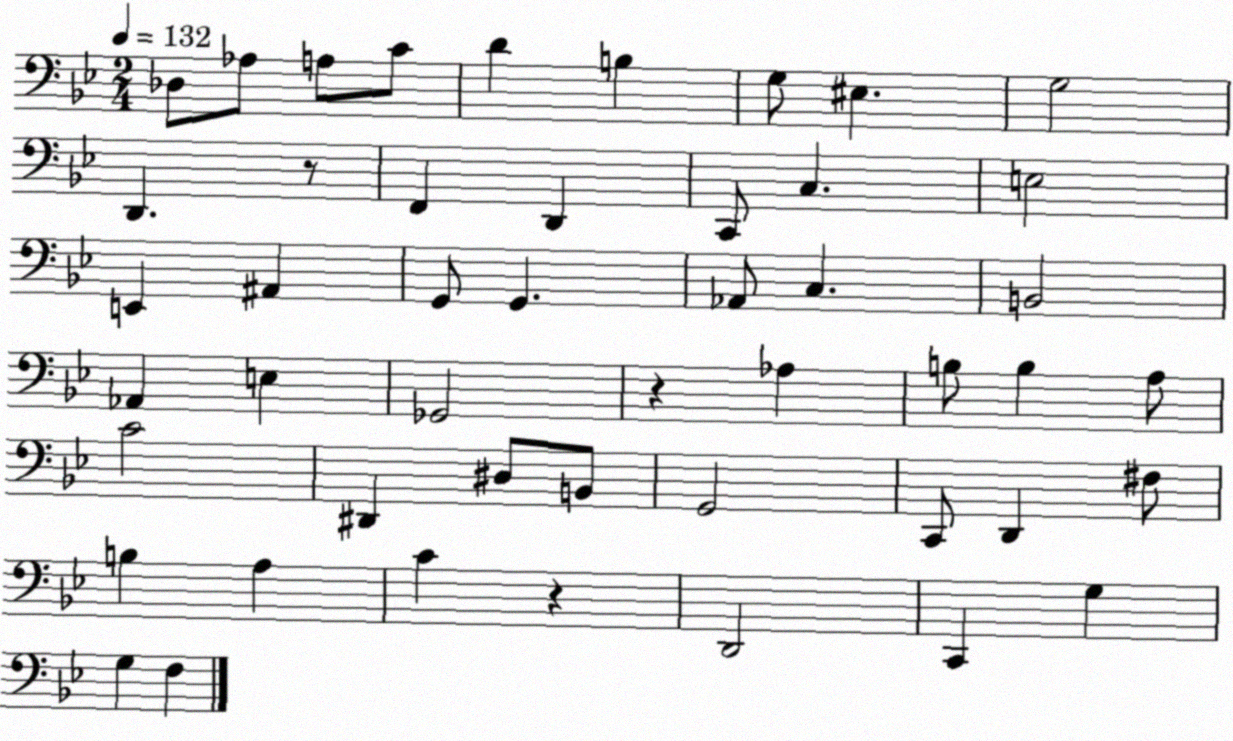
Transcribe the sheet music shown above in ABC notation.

X:1
T:
M:2/4
L:1/8
Q:1/4=132
K:Bb clef=bass
_D, _A, =A, C | D2 =B,2 | G, ^E,3 | G,4 |
D,,3 z | F,,2 D,,2 | C,, C,3 | =E,4 |
=E,,2 ^A,,2 | G,, G,,3 | _A,, C,3 | =B,,4 |
_A,,2 =E,2 | _G,,4 | z2 _A,2 | =B, =B,2 A, |
C4 | ^D,,2 ^D, =B,, | G,,4 | C,, D,,2 ^F, |
=B,2 A,2 | C2 z2 | D,,4 | C,,2 G,2 |
G,2 F,2 |]